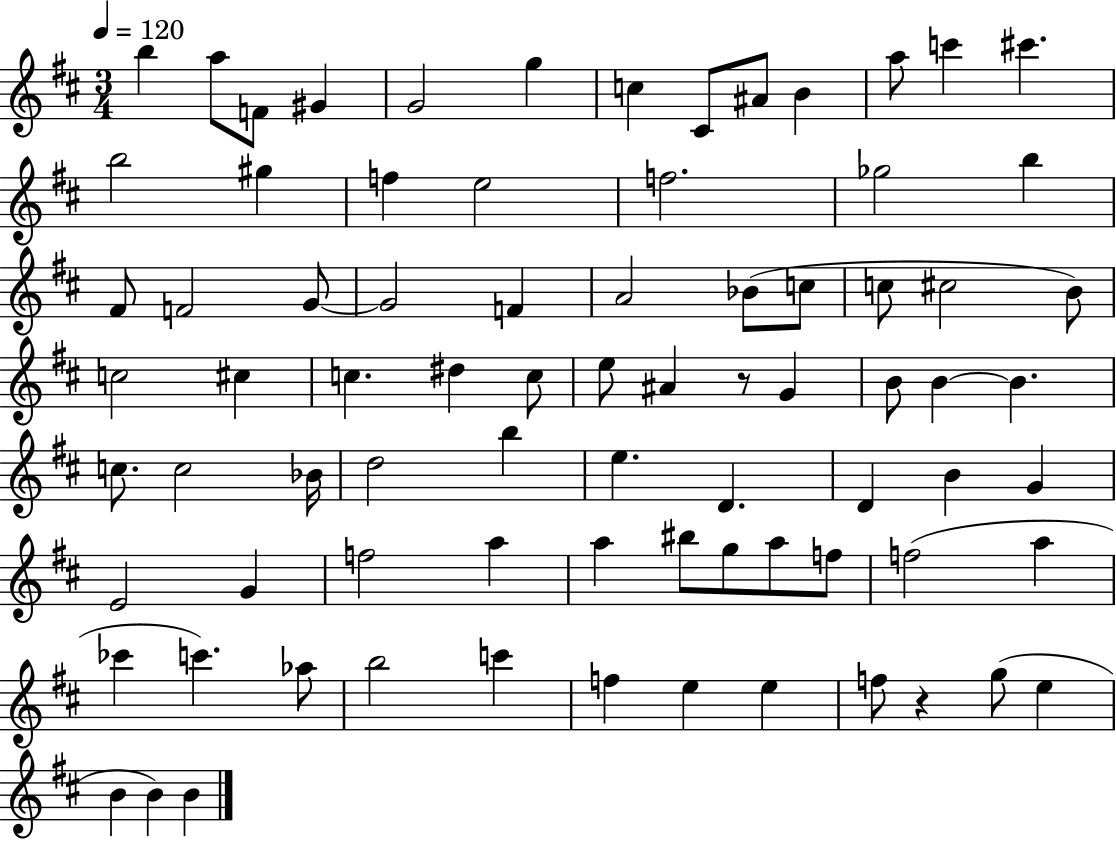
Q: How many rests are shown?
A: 2